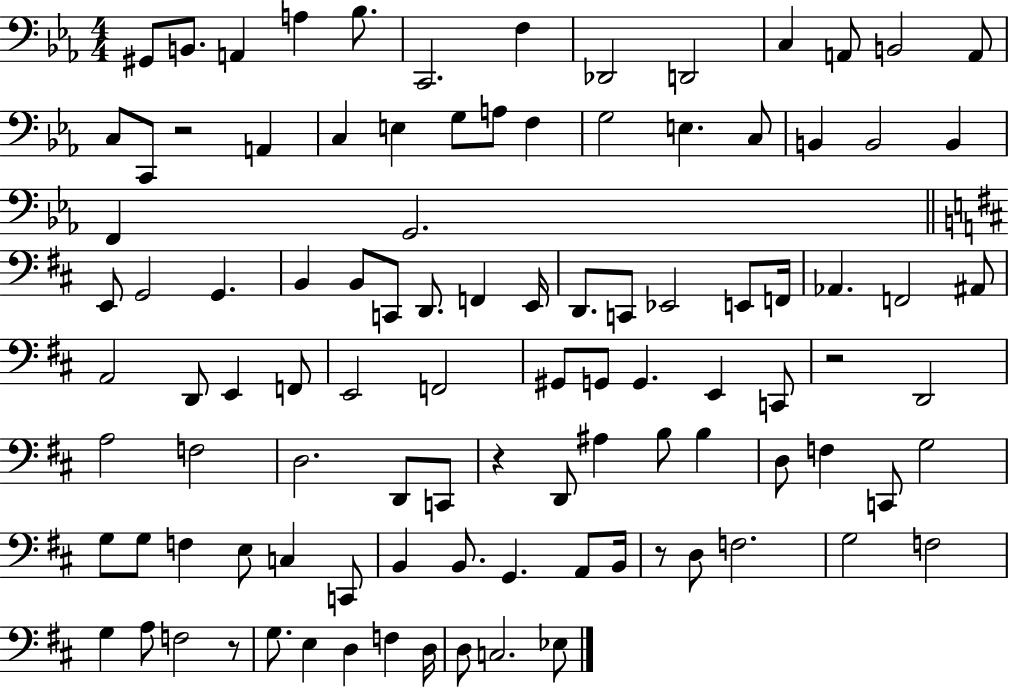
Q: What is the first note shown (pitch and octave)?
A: G#2